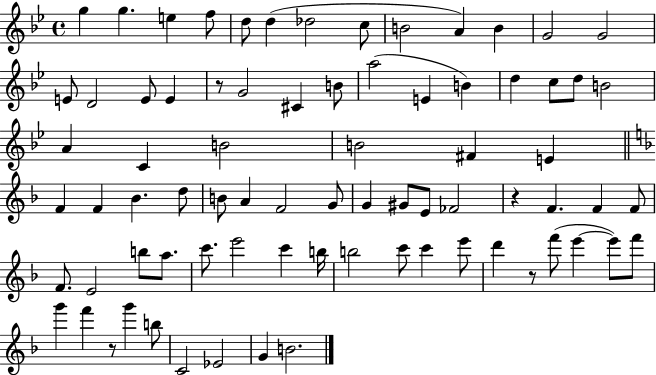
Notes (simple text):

G5/q G5/q. E5/q F5/e D5/e D5/q Db5/h C5/e B4/h A4/q B4/q G4/h G4/h E4/e D4/h E4/e E4/q R/e G4/h C#4/q B4/e A5/h E4/q B4/q D5/q C5/e D5/e B4/h A4/q C4/q B4/h B4/h F#4/q E4/q F4/q F4/q Bb4/q. D5/e B4/e A4/q F4/h G4/e G4/q G#4/e E4/e Fb4/h R/q F4/q. F4/q F4/e F4/e. E4/h B5/e A5/e. C6/e. E6/h C6/q B5/s B5/h C6/e C6/q E6/e D6/q R/e F6/e E6/q E6/e F6/e G6/q F6/q R/e G6/q B5/e C4/h Eb4/h G4/q B4/h.